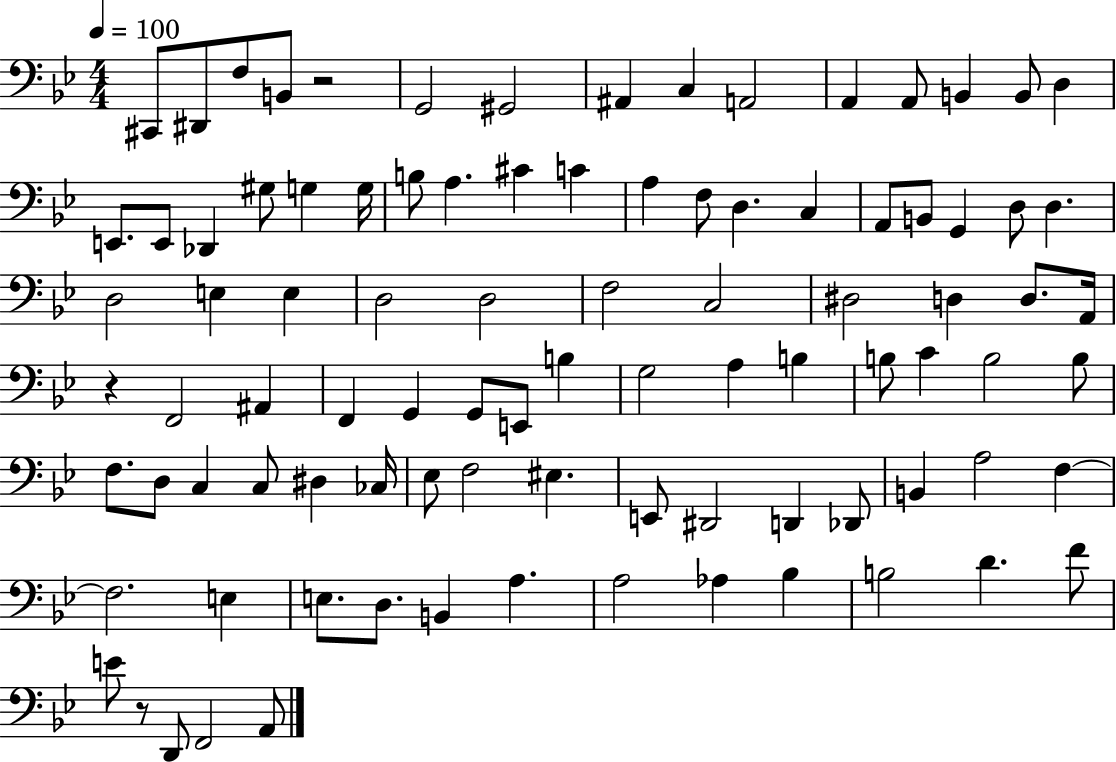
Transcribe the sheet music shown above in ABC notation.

X:1
T:
M:4/4
L:1/8
Q:1/4=100
K:Bb clef=bass
^C,, ^D,, F, =B,, z4 | G,,4 ^G,,4 | ^A,,2 C,2 =A,,4 | A,,2 A,, =B,,2 =B,, D,2 |
=E,,3/2 =E,, _D,,2 ^G, =G,2 =G,/2 | =B, A,3 ^C2 =C2 | A,2 F, D,3 C,2 | A,, =B,, G,,2 D, D,3 |
D,4 =E,2 =E,2 | D,4 D,4 | F,4 C,4 | ^D,4 =D,2 =D,3/2 A,,/2 |
z2 F,,4 ^A,,2 | F,,2 G,,2 G,, =E,, =B,2 | G,4 A,2 =B,2 | =B, C2 =B,4 =B, |
F,3/2 D, C,2 C, ^D,2 _C,/2 | E, F,4 ^E,3 | =E,, ^D,,4 =D,,2 _D,, | =B,,2 A,4 F,2- |
F,6 =E,2 | =E,3/2 D,3/2 =B,,2 A,3 | A,4 _A,2 B,2 | =B,4 D3 F |
=E z D,, F,,4 A,, |]